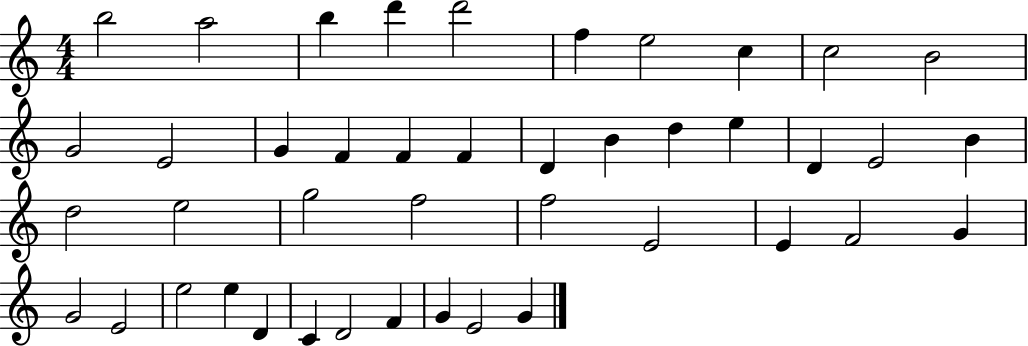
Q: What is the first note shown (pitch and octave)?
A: B5